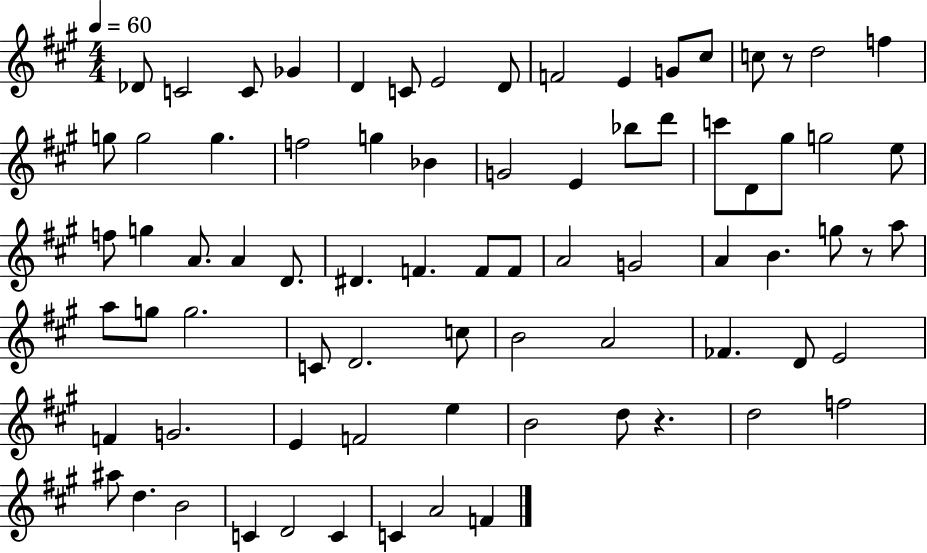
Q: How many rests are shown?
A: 3